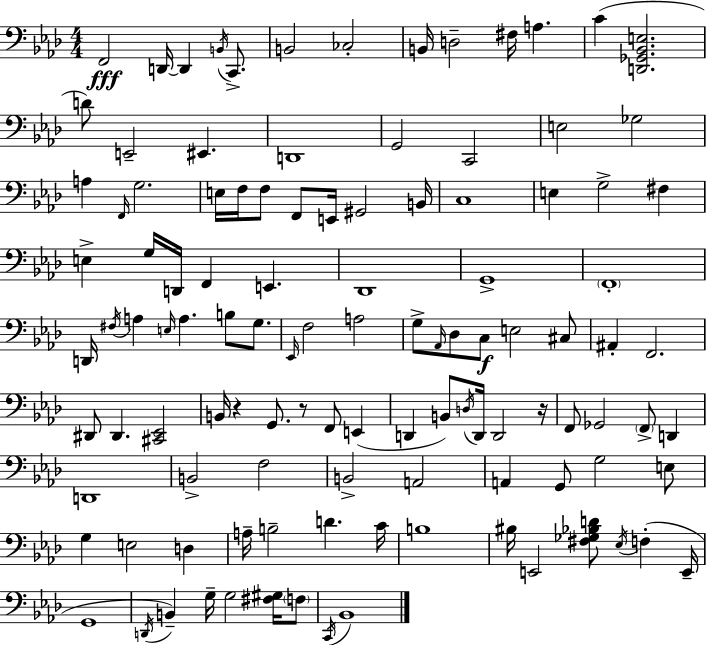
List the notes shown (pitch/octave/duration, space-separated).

F2/h D2/s D2/q {B2/s} C2/e. B2/h Cb3/h B2/s D3/h F#3/s A3/q. C4/q [D2,Gb2,Bb2,E3]/h. D4/e E2/h E#2/q. D2/w G2/h C2/h E3/h Gb3/h A3/q {F2/s} G3/h. E3/s F3/s F3/e F2/e E2/s G#2/h B2/s C3/w E3/q G3/h F#3/q E3/q G3/s D2/s F2/q E2/q. Db2/w G2/w F2/w D2/s {F#3/s} A3/q {E3/s} A3/q. B3/e G3/e. {Eb2/s} F3/h A3/h G3/e {Ab2/s} Db3/e C3/e E3/h C#3/e A#2/q F2/h. D#2/e D#2/q. [C#2,Eb2]/h B2/s R/q G2/e. R/e F2/e E2/q D2/q B2/e {D3/s} D2/s D2/h R/s F2/e Gb2/h F2/e D2/q D2/w B2/h F3/h B2/h A2/h A2/q G2/e G3/h E3/e G3/q E3/h D3/q A3/s B3/h D4/q. C4/s B3/w B#3/s E2/h [F#3,Gb3,Bb3,D4]/e {Eb3/s} F3/q E2/s G2/w {D2/s} B2/q G3/s G3/h [F#3,G#3]/s F3/e {C2/s} Bb2/w